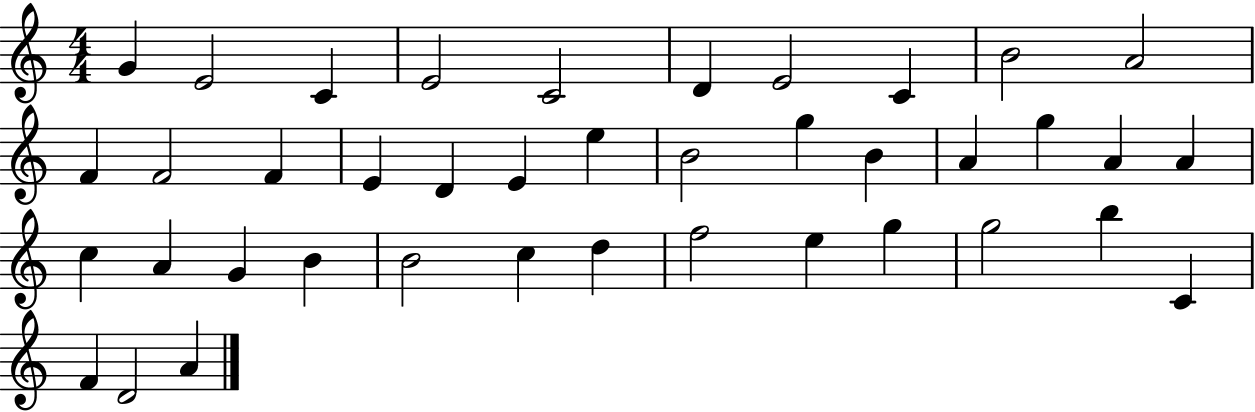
{
  \clef treble
  \numericTimeSignature
  \time 4/4
  \key c \major
  g'4 e'2 c'4 | e'2 c'2 | d'4 e'2 c'4 | b'2 a'2 | \break f'4 f'2 f'4 | e'4 d'4 e'4 e''4 | b'2 g''4 b'4 | a'4 g''4 a'4 a'4 | \break c''4 a'4 g'4 b'4 | b'2 c''4 d''4 | f''2 e''4 g''4 | g''2 b''4 c'4 | \break f'4 d'2 a'4 | \bar "|."
}